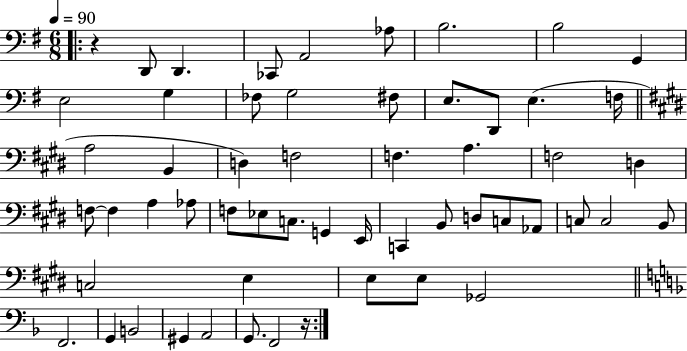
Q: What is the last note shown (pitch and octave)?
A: F2